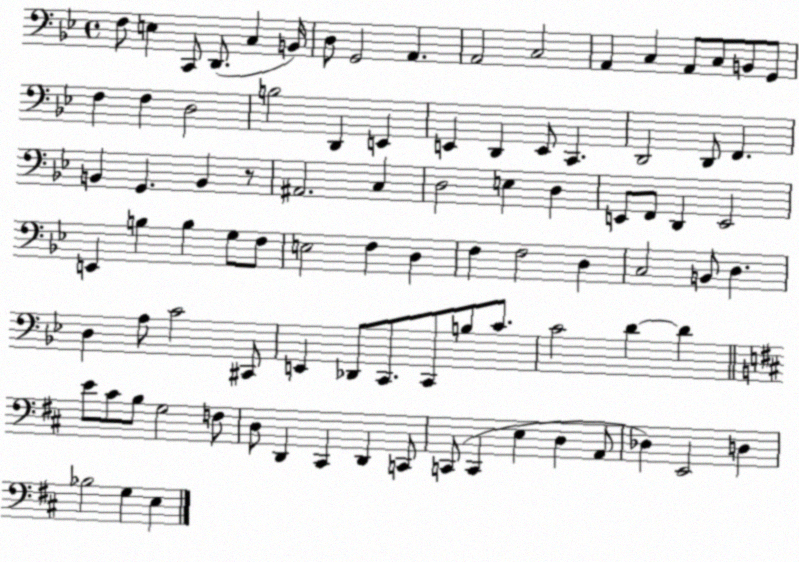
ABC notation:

X:1
T:
M:C
L:1/8
K:Bb clef=bass
F, =E,2 C,, (D,,3/2 C,2 =B,,/2) | D, G,,4 A,,3 | A,,4 C,4 | A,,2 C,2 A,, C, =B,, G,, |
F,2 F,2 D,4 | =B,4 D,,2 =E,,2 | =E,,2 D,,2 =E,, C,,3 | D,,4 D,, F,,3 |
=B,,2 G,,3 =B,,2 z | ^A,,6 C,2 | D,4 =E,2 D,2 | =E,, F,, D,,2 =E,,4 |
=E,,2 =B,2 =B,2 G, F, | =E,4 F,2 D,2 | F,2 F,4 D,2 | C,4 =B,, D,3 |
D,2 A, C4 ^C,, | =E,,2 _D,, C,,3/2 C,, =B, C3/2 | C4 D2- D2 ||
K:D clef=bass
E C B, G,4 =F, | D, D,,2 C,,2 D,,2 =C,, | (=C,, =C,,2 E,2 D,2 A,, | _D,2) E,,4 =D,2 |
_B,4 G,2 E,2 |]